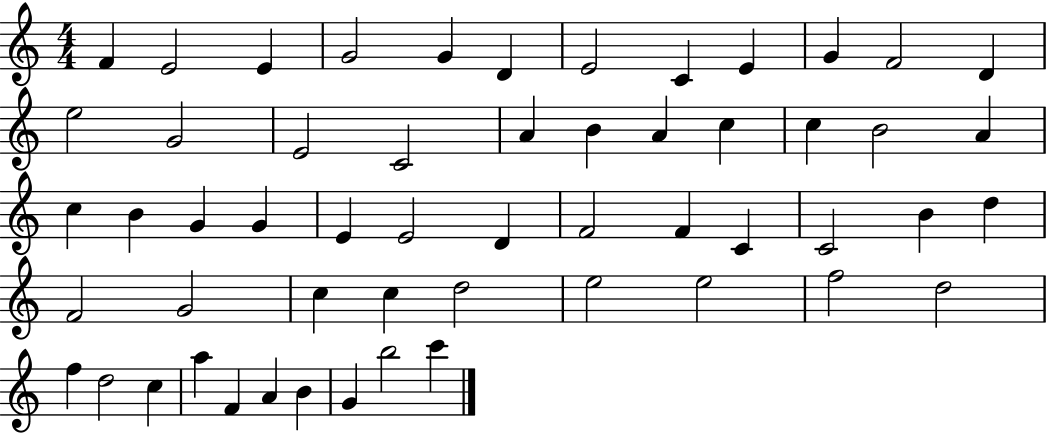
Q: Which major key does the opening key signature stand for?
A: C major